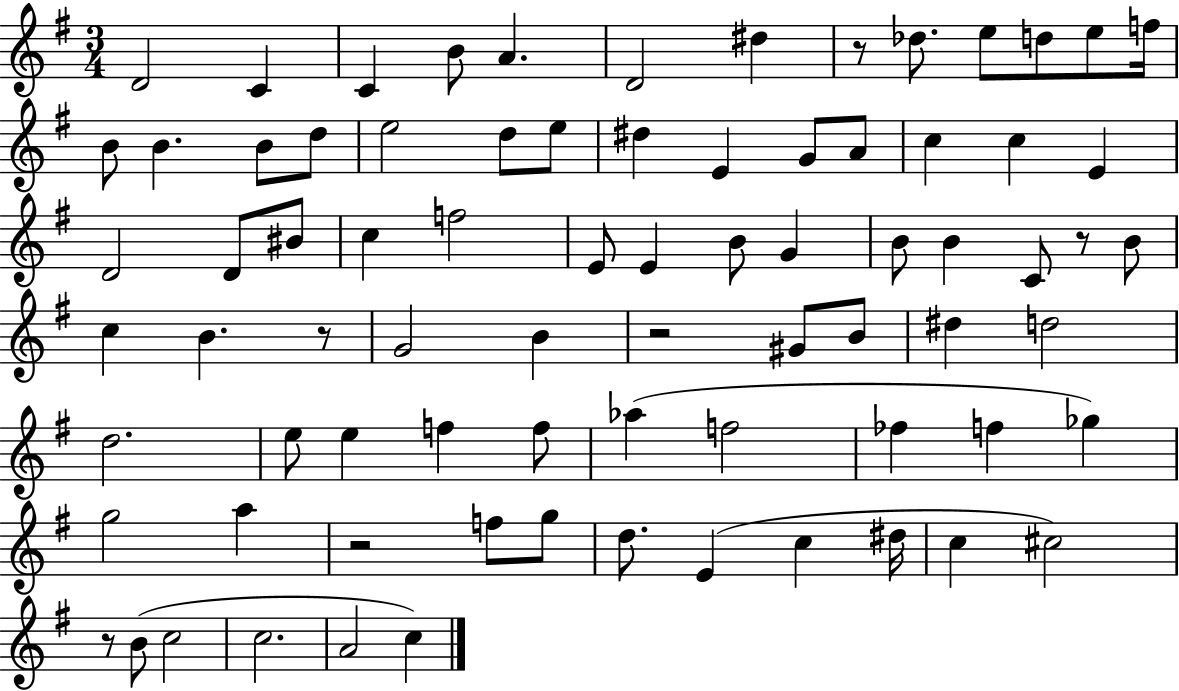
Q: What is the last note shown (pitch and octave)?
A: C5